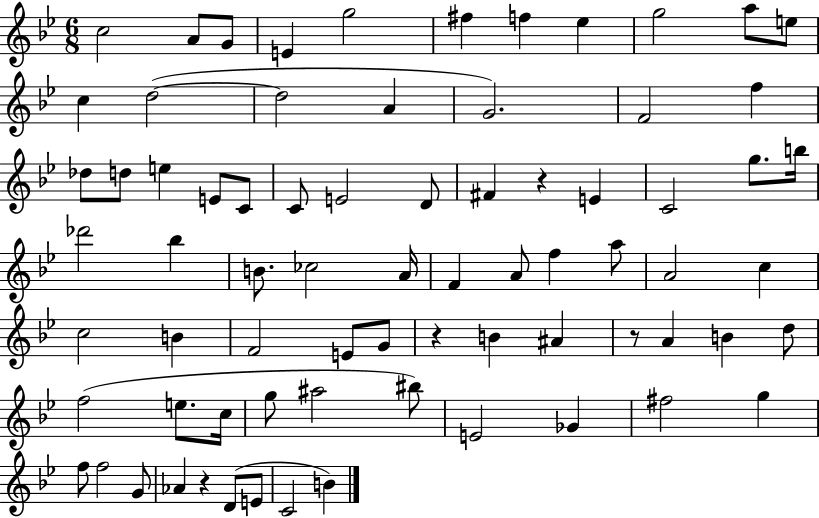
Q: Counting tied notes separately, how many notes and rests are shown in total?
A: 74